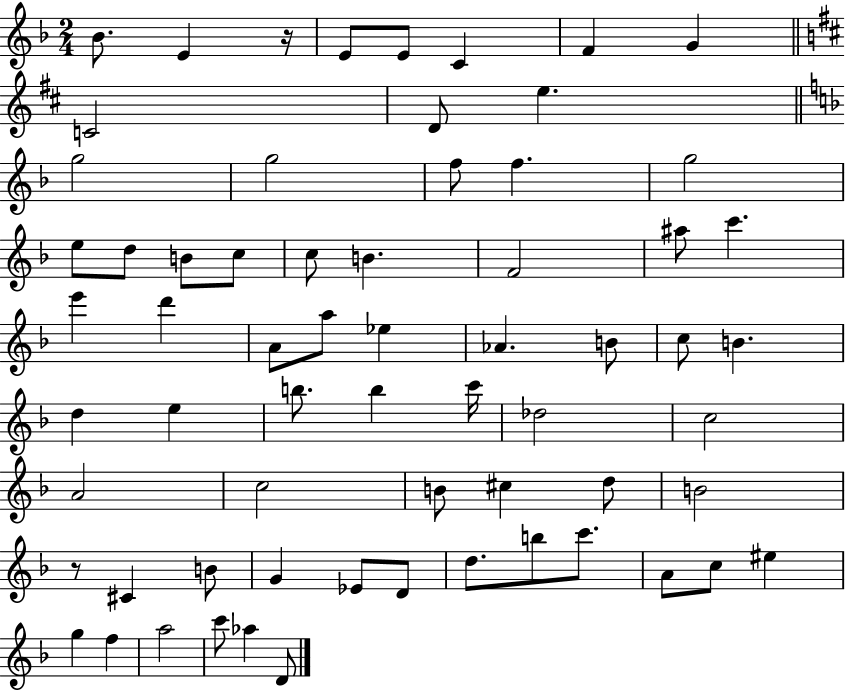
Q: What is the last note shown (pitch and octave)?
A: D4